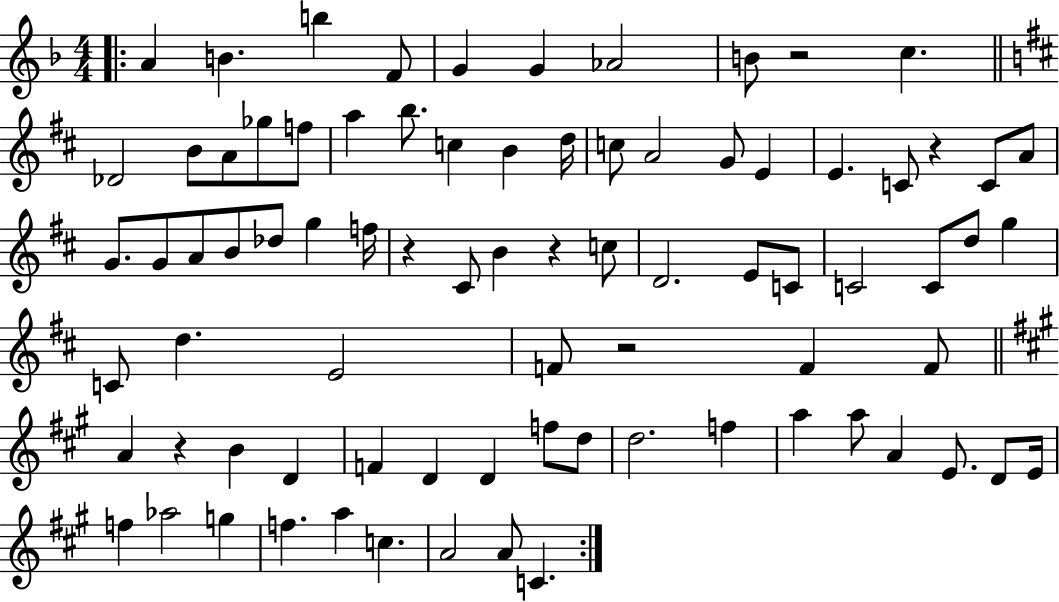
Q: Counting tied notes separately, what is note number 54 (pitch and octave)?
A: F4